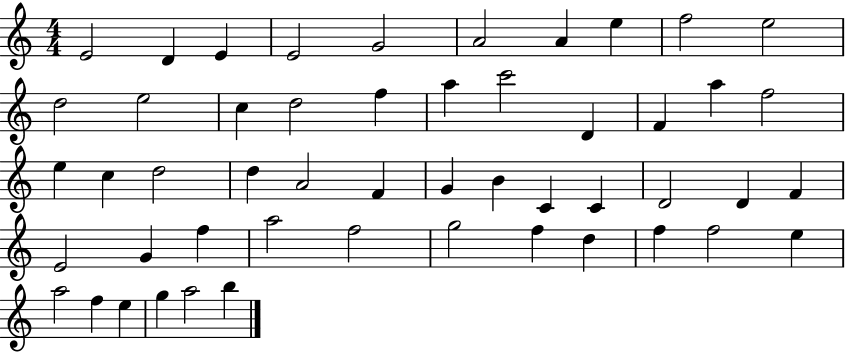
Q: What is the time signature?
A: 4/4